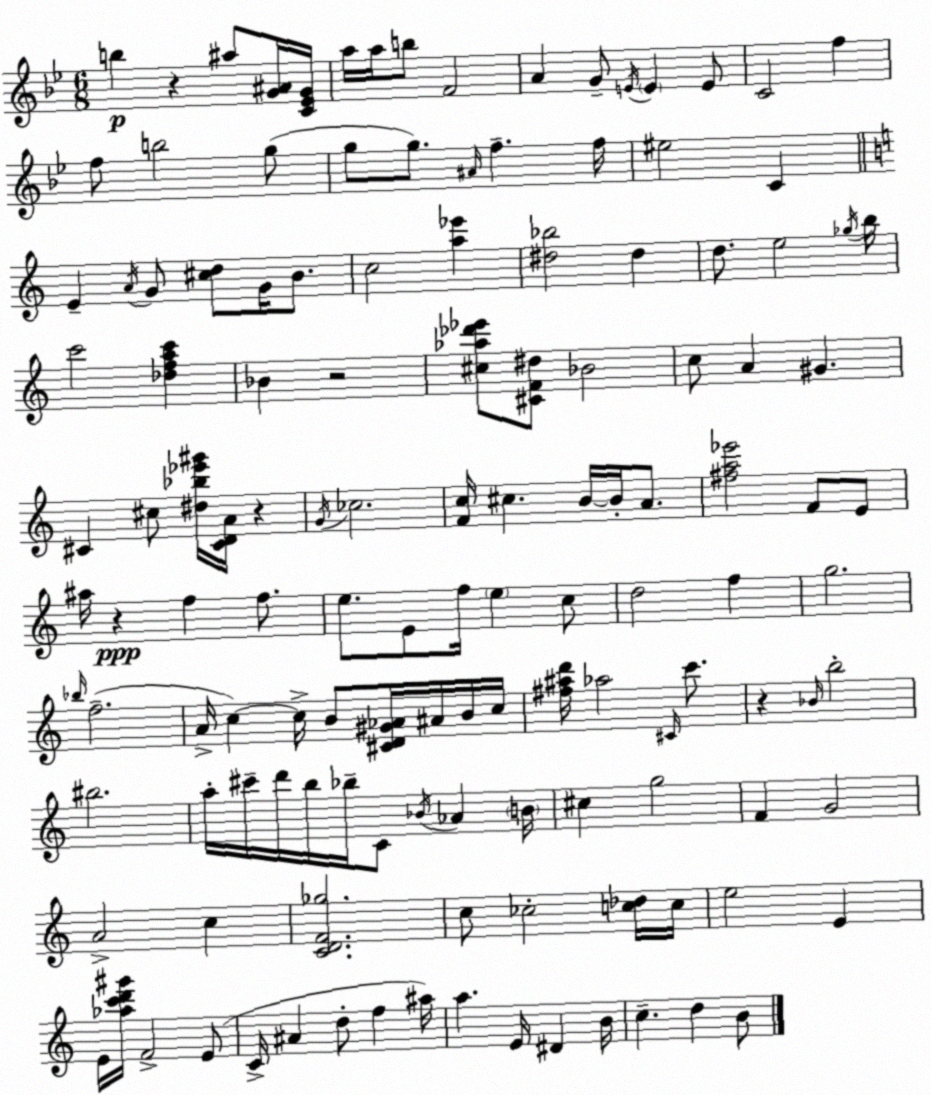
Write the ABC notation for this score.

X:1
T:
M:6/8
L:1/8
K:Bb
!p!=b2 z2 ^a [G^A]/2 [CEG]/2 | a/2 a/2 =b F4 | A2 !tenuto!G {/=E/2} =E2 =E | C4 f2 |
f =b4 (g | g g3/2) {^A/2} !tenuto!f3 f/2 | ^e4 C2 ||
K:Am
!tenuto!E2 {/A/2} G [^cd] G/2 B3/2 | c4 [a_e']2 | [^d_b]4 ^d2 | d3/2 e4 {/_g/2} b/2 |
c'4 [_dfac']2 | _B2 z4 | [^c_a_d'_e'] [^CF^d] _B4 | c A2 ^G3 |
^C2 ^c [^d_b_e'^g']/2 [^C=DA]/2 z2 | {/G/2} _c6 | [Fc]/2 ^c3 B/2- .B/2 A3/2 | [^fa_e']4 =F =E |
^a/2 !ppp!z2 f2 f3/2 | e3/2 E f/2 e2 c | d4 f2 | g6 |
{_b/2} (!tenuto!f6 | !accent!A/2 c2-) !accent!c/2 B [^CD^G_A]/2 ^A/2 B/2 =c/2 | [^f^ad']/2 _a4 {^C/2} =c'3/2 | z2 {_B/2} .=b4 |
^b6 | .a/2 !tenuto!^c'/2 d'/2 b/2 !tenuto!_b/2 =C {/_B/2} _A2 =B/2 | ^c2 g4 | F2 G4 |
!accent!A4 c2 | [CDF_g]6 | c ._c4 [=c_d]/2 =c/2 | e4 E2 |
E/2 [_ac'd'^g']/2 !accent!F4 (E | !accent!C/2 ^A2 .d f2 ^a/2) | a3 E/2 ^D2 B/2 | !tenuto!c3 d2 B |]